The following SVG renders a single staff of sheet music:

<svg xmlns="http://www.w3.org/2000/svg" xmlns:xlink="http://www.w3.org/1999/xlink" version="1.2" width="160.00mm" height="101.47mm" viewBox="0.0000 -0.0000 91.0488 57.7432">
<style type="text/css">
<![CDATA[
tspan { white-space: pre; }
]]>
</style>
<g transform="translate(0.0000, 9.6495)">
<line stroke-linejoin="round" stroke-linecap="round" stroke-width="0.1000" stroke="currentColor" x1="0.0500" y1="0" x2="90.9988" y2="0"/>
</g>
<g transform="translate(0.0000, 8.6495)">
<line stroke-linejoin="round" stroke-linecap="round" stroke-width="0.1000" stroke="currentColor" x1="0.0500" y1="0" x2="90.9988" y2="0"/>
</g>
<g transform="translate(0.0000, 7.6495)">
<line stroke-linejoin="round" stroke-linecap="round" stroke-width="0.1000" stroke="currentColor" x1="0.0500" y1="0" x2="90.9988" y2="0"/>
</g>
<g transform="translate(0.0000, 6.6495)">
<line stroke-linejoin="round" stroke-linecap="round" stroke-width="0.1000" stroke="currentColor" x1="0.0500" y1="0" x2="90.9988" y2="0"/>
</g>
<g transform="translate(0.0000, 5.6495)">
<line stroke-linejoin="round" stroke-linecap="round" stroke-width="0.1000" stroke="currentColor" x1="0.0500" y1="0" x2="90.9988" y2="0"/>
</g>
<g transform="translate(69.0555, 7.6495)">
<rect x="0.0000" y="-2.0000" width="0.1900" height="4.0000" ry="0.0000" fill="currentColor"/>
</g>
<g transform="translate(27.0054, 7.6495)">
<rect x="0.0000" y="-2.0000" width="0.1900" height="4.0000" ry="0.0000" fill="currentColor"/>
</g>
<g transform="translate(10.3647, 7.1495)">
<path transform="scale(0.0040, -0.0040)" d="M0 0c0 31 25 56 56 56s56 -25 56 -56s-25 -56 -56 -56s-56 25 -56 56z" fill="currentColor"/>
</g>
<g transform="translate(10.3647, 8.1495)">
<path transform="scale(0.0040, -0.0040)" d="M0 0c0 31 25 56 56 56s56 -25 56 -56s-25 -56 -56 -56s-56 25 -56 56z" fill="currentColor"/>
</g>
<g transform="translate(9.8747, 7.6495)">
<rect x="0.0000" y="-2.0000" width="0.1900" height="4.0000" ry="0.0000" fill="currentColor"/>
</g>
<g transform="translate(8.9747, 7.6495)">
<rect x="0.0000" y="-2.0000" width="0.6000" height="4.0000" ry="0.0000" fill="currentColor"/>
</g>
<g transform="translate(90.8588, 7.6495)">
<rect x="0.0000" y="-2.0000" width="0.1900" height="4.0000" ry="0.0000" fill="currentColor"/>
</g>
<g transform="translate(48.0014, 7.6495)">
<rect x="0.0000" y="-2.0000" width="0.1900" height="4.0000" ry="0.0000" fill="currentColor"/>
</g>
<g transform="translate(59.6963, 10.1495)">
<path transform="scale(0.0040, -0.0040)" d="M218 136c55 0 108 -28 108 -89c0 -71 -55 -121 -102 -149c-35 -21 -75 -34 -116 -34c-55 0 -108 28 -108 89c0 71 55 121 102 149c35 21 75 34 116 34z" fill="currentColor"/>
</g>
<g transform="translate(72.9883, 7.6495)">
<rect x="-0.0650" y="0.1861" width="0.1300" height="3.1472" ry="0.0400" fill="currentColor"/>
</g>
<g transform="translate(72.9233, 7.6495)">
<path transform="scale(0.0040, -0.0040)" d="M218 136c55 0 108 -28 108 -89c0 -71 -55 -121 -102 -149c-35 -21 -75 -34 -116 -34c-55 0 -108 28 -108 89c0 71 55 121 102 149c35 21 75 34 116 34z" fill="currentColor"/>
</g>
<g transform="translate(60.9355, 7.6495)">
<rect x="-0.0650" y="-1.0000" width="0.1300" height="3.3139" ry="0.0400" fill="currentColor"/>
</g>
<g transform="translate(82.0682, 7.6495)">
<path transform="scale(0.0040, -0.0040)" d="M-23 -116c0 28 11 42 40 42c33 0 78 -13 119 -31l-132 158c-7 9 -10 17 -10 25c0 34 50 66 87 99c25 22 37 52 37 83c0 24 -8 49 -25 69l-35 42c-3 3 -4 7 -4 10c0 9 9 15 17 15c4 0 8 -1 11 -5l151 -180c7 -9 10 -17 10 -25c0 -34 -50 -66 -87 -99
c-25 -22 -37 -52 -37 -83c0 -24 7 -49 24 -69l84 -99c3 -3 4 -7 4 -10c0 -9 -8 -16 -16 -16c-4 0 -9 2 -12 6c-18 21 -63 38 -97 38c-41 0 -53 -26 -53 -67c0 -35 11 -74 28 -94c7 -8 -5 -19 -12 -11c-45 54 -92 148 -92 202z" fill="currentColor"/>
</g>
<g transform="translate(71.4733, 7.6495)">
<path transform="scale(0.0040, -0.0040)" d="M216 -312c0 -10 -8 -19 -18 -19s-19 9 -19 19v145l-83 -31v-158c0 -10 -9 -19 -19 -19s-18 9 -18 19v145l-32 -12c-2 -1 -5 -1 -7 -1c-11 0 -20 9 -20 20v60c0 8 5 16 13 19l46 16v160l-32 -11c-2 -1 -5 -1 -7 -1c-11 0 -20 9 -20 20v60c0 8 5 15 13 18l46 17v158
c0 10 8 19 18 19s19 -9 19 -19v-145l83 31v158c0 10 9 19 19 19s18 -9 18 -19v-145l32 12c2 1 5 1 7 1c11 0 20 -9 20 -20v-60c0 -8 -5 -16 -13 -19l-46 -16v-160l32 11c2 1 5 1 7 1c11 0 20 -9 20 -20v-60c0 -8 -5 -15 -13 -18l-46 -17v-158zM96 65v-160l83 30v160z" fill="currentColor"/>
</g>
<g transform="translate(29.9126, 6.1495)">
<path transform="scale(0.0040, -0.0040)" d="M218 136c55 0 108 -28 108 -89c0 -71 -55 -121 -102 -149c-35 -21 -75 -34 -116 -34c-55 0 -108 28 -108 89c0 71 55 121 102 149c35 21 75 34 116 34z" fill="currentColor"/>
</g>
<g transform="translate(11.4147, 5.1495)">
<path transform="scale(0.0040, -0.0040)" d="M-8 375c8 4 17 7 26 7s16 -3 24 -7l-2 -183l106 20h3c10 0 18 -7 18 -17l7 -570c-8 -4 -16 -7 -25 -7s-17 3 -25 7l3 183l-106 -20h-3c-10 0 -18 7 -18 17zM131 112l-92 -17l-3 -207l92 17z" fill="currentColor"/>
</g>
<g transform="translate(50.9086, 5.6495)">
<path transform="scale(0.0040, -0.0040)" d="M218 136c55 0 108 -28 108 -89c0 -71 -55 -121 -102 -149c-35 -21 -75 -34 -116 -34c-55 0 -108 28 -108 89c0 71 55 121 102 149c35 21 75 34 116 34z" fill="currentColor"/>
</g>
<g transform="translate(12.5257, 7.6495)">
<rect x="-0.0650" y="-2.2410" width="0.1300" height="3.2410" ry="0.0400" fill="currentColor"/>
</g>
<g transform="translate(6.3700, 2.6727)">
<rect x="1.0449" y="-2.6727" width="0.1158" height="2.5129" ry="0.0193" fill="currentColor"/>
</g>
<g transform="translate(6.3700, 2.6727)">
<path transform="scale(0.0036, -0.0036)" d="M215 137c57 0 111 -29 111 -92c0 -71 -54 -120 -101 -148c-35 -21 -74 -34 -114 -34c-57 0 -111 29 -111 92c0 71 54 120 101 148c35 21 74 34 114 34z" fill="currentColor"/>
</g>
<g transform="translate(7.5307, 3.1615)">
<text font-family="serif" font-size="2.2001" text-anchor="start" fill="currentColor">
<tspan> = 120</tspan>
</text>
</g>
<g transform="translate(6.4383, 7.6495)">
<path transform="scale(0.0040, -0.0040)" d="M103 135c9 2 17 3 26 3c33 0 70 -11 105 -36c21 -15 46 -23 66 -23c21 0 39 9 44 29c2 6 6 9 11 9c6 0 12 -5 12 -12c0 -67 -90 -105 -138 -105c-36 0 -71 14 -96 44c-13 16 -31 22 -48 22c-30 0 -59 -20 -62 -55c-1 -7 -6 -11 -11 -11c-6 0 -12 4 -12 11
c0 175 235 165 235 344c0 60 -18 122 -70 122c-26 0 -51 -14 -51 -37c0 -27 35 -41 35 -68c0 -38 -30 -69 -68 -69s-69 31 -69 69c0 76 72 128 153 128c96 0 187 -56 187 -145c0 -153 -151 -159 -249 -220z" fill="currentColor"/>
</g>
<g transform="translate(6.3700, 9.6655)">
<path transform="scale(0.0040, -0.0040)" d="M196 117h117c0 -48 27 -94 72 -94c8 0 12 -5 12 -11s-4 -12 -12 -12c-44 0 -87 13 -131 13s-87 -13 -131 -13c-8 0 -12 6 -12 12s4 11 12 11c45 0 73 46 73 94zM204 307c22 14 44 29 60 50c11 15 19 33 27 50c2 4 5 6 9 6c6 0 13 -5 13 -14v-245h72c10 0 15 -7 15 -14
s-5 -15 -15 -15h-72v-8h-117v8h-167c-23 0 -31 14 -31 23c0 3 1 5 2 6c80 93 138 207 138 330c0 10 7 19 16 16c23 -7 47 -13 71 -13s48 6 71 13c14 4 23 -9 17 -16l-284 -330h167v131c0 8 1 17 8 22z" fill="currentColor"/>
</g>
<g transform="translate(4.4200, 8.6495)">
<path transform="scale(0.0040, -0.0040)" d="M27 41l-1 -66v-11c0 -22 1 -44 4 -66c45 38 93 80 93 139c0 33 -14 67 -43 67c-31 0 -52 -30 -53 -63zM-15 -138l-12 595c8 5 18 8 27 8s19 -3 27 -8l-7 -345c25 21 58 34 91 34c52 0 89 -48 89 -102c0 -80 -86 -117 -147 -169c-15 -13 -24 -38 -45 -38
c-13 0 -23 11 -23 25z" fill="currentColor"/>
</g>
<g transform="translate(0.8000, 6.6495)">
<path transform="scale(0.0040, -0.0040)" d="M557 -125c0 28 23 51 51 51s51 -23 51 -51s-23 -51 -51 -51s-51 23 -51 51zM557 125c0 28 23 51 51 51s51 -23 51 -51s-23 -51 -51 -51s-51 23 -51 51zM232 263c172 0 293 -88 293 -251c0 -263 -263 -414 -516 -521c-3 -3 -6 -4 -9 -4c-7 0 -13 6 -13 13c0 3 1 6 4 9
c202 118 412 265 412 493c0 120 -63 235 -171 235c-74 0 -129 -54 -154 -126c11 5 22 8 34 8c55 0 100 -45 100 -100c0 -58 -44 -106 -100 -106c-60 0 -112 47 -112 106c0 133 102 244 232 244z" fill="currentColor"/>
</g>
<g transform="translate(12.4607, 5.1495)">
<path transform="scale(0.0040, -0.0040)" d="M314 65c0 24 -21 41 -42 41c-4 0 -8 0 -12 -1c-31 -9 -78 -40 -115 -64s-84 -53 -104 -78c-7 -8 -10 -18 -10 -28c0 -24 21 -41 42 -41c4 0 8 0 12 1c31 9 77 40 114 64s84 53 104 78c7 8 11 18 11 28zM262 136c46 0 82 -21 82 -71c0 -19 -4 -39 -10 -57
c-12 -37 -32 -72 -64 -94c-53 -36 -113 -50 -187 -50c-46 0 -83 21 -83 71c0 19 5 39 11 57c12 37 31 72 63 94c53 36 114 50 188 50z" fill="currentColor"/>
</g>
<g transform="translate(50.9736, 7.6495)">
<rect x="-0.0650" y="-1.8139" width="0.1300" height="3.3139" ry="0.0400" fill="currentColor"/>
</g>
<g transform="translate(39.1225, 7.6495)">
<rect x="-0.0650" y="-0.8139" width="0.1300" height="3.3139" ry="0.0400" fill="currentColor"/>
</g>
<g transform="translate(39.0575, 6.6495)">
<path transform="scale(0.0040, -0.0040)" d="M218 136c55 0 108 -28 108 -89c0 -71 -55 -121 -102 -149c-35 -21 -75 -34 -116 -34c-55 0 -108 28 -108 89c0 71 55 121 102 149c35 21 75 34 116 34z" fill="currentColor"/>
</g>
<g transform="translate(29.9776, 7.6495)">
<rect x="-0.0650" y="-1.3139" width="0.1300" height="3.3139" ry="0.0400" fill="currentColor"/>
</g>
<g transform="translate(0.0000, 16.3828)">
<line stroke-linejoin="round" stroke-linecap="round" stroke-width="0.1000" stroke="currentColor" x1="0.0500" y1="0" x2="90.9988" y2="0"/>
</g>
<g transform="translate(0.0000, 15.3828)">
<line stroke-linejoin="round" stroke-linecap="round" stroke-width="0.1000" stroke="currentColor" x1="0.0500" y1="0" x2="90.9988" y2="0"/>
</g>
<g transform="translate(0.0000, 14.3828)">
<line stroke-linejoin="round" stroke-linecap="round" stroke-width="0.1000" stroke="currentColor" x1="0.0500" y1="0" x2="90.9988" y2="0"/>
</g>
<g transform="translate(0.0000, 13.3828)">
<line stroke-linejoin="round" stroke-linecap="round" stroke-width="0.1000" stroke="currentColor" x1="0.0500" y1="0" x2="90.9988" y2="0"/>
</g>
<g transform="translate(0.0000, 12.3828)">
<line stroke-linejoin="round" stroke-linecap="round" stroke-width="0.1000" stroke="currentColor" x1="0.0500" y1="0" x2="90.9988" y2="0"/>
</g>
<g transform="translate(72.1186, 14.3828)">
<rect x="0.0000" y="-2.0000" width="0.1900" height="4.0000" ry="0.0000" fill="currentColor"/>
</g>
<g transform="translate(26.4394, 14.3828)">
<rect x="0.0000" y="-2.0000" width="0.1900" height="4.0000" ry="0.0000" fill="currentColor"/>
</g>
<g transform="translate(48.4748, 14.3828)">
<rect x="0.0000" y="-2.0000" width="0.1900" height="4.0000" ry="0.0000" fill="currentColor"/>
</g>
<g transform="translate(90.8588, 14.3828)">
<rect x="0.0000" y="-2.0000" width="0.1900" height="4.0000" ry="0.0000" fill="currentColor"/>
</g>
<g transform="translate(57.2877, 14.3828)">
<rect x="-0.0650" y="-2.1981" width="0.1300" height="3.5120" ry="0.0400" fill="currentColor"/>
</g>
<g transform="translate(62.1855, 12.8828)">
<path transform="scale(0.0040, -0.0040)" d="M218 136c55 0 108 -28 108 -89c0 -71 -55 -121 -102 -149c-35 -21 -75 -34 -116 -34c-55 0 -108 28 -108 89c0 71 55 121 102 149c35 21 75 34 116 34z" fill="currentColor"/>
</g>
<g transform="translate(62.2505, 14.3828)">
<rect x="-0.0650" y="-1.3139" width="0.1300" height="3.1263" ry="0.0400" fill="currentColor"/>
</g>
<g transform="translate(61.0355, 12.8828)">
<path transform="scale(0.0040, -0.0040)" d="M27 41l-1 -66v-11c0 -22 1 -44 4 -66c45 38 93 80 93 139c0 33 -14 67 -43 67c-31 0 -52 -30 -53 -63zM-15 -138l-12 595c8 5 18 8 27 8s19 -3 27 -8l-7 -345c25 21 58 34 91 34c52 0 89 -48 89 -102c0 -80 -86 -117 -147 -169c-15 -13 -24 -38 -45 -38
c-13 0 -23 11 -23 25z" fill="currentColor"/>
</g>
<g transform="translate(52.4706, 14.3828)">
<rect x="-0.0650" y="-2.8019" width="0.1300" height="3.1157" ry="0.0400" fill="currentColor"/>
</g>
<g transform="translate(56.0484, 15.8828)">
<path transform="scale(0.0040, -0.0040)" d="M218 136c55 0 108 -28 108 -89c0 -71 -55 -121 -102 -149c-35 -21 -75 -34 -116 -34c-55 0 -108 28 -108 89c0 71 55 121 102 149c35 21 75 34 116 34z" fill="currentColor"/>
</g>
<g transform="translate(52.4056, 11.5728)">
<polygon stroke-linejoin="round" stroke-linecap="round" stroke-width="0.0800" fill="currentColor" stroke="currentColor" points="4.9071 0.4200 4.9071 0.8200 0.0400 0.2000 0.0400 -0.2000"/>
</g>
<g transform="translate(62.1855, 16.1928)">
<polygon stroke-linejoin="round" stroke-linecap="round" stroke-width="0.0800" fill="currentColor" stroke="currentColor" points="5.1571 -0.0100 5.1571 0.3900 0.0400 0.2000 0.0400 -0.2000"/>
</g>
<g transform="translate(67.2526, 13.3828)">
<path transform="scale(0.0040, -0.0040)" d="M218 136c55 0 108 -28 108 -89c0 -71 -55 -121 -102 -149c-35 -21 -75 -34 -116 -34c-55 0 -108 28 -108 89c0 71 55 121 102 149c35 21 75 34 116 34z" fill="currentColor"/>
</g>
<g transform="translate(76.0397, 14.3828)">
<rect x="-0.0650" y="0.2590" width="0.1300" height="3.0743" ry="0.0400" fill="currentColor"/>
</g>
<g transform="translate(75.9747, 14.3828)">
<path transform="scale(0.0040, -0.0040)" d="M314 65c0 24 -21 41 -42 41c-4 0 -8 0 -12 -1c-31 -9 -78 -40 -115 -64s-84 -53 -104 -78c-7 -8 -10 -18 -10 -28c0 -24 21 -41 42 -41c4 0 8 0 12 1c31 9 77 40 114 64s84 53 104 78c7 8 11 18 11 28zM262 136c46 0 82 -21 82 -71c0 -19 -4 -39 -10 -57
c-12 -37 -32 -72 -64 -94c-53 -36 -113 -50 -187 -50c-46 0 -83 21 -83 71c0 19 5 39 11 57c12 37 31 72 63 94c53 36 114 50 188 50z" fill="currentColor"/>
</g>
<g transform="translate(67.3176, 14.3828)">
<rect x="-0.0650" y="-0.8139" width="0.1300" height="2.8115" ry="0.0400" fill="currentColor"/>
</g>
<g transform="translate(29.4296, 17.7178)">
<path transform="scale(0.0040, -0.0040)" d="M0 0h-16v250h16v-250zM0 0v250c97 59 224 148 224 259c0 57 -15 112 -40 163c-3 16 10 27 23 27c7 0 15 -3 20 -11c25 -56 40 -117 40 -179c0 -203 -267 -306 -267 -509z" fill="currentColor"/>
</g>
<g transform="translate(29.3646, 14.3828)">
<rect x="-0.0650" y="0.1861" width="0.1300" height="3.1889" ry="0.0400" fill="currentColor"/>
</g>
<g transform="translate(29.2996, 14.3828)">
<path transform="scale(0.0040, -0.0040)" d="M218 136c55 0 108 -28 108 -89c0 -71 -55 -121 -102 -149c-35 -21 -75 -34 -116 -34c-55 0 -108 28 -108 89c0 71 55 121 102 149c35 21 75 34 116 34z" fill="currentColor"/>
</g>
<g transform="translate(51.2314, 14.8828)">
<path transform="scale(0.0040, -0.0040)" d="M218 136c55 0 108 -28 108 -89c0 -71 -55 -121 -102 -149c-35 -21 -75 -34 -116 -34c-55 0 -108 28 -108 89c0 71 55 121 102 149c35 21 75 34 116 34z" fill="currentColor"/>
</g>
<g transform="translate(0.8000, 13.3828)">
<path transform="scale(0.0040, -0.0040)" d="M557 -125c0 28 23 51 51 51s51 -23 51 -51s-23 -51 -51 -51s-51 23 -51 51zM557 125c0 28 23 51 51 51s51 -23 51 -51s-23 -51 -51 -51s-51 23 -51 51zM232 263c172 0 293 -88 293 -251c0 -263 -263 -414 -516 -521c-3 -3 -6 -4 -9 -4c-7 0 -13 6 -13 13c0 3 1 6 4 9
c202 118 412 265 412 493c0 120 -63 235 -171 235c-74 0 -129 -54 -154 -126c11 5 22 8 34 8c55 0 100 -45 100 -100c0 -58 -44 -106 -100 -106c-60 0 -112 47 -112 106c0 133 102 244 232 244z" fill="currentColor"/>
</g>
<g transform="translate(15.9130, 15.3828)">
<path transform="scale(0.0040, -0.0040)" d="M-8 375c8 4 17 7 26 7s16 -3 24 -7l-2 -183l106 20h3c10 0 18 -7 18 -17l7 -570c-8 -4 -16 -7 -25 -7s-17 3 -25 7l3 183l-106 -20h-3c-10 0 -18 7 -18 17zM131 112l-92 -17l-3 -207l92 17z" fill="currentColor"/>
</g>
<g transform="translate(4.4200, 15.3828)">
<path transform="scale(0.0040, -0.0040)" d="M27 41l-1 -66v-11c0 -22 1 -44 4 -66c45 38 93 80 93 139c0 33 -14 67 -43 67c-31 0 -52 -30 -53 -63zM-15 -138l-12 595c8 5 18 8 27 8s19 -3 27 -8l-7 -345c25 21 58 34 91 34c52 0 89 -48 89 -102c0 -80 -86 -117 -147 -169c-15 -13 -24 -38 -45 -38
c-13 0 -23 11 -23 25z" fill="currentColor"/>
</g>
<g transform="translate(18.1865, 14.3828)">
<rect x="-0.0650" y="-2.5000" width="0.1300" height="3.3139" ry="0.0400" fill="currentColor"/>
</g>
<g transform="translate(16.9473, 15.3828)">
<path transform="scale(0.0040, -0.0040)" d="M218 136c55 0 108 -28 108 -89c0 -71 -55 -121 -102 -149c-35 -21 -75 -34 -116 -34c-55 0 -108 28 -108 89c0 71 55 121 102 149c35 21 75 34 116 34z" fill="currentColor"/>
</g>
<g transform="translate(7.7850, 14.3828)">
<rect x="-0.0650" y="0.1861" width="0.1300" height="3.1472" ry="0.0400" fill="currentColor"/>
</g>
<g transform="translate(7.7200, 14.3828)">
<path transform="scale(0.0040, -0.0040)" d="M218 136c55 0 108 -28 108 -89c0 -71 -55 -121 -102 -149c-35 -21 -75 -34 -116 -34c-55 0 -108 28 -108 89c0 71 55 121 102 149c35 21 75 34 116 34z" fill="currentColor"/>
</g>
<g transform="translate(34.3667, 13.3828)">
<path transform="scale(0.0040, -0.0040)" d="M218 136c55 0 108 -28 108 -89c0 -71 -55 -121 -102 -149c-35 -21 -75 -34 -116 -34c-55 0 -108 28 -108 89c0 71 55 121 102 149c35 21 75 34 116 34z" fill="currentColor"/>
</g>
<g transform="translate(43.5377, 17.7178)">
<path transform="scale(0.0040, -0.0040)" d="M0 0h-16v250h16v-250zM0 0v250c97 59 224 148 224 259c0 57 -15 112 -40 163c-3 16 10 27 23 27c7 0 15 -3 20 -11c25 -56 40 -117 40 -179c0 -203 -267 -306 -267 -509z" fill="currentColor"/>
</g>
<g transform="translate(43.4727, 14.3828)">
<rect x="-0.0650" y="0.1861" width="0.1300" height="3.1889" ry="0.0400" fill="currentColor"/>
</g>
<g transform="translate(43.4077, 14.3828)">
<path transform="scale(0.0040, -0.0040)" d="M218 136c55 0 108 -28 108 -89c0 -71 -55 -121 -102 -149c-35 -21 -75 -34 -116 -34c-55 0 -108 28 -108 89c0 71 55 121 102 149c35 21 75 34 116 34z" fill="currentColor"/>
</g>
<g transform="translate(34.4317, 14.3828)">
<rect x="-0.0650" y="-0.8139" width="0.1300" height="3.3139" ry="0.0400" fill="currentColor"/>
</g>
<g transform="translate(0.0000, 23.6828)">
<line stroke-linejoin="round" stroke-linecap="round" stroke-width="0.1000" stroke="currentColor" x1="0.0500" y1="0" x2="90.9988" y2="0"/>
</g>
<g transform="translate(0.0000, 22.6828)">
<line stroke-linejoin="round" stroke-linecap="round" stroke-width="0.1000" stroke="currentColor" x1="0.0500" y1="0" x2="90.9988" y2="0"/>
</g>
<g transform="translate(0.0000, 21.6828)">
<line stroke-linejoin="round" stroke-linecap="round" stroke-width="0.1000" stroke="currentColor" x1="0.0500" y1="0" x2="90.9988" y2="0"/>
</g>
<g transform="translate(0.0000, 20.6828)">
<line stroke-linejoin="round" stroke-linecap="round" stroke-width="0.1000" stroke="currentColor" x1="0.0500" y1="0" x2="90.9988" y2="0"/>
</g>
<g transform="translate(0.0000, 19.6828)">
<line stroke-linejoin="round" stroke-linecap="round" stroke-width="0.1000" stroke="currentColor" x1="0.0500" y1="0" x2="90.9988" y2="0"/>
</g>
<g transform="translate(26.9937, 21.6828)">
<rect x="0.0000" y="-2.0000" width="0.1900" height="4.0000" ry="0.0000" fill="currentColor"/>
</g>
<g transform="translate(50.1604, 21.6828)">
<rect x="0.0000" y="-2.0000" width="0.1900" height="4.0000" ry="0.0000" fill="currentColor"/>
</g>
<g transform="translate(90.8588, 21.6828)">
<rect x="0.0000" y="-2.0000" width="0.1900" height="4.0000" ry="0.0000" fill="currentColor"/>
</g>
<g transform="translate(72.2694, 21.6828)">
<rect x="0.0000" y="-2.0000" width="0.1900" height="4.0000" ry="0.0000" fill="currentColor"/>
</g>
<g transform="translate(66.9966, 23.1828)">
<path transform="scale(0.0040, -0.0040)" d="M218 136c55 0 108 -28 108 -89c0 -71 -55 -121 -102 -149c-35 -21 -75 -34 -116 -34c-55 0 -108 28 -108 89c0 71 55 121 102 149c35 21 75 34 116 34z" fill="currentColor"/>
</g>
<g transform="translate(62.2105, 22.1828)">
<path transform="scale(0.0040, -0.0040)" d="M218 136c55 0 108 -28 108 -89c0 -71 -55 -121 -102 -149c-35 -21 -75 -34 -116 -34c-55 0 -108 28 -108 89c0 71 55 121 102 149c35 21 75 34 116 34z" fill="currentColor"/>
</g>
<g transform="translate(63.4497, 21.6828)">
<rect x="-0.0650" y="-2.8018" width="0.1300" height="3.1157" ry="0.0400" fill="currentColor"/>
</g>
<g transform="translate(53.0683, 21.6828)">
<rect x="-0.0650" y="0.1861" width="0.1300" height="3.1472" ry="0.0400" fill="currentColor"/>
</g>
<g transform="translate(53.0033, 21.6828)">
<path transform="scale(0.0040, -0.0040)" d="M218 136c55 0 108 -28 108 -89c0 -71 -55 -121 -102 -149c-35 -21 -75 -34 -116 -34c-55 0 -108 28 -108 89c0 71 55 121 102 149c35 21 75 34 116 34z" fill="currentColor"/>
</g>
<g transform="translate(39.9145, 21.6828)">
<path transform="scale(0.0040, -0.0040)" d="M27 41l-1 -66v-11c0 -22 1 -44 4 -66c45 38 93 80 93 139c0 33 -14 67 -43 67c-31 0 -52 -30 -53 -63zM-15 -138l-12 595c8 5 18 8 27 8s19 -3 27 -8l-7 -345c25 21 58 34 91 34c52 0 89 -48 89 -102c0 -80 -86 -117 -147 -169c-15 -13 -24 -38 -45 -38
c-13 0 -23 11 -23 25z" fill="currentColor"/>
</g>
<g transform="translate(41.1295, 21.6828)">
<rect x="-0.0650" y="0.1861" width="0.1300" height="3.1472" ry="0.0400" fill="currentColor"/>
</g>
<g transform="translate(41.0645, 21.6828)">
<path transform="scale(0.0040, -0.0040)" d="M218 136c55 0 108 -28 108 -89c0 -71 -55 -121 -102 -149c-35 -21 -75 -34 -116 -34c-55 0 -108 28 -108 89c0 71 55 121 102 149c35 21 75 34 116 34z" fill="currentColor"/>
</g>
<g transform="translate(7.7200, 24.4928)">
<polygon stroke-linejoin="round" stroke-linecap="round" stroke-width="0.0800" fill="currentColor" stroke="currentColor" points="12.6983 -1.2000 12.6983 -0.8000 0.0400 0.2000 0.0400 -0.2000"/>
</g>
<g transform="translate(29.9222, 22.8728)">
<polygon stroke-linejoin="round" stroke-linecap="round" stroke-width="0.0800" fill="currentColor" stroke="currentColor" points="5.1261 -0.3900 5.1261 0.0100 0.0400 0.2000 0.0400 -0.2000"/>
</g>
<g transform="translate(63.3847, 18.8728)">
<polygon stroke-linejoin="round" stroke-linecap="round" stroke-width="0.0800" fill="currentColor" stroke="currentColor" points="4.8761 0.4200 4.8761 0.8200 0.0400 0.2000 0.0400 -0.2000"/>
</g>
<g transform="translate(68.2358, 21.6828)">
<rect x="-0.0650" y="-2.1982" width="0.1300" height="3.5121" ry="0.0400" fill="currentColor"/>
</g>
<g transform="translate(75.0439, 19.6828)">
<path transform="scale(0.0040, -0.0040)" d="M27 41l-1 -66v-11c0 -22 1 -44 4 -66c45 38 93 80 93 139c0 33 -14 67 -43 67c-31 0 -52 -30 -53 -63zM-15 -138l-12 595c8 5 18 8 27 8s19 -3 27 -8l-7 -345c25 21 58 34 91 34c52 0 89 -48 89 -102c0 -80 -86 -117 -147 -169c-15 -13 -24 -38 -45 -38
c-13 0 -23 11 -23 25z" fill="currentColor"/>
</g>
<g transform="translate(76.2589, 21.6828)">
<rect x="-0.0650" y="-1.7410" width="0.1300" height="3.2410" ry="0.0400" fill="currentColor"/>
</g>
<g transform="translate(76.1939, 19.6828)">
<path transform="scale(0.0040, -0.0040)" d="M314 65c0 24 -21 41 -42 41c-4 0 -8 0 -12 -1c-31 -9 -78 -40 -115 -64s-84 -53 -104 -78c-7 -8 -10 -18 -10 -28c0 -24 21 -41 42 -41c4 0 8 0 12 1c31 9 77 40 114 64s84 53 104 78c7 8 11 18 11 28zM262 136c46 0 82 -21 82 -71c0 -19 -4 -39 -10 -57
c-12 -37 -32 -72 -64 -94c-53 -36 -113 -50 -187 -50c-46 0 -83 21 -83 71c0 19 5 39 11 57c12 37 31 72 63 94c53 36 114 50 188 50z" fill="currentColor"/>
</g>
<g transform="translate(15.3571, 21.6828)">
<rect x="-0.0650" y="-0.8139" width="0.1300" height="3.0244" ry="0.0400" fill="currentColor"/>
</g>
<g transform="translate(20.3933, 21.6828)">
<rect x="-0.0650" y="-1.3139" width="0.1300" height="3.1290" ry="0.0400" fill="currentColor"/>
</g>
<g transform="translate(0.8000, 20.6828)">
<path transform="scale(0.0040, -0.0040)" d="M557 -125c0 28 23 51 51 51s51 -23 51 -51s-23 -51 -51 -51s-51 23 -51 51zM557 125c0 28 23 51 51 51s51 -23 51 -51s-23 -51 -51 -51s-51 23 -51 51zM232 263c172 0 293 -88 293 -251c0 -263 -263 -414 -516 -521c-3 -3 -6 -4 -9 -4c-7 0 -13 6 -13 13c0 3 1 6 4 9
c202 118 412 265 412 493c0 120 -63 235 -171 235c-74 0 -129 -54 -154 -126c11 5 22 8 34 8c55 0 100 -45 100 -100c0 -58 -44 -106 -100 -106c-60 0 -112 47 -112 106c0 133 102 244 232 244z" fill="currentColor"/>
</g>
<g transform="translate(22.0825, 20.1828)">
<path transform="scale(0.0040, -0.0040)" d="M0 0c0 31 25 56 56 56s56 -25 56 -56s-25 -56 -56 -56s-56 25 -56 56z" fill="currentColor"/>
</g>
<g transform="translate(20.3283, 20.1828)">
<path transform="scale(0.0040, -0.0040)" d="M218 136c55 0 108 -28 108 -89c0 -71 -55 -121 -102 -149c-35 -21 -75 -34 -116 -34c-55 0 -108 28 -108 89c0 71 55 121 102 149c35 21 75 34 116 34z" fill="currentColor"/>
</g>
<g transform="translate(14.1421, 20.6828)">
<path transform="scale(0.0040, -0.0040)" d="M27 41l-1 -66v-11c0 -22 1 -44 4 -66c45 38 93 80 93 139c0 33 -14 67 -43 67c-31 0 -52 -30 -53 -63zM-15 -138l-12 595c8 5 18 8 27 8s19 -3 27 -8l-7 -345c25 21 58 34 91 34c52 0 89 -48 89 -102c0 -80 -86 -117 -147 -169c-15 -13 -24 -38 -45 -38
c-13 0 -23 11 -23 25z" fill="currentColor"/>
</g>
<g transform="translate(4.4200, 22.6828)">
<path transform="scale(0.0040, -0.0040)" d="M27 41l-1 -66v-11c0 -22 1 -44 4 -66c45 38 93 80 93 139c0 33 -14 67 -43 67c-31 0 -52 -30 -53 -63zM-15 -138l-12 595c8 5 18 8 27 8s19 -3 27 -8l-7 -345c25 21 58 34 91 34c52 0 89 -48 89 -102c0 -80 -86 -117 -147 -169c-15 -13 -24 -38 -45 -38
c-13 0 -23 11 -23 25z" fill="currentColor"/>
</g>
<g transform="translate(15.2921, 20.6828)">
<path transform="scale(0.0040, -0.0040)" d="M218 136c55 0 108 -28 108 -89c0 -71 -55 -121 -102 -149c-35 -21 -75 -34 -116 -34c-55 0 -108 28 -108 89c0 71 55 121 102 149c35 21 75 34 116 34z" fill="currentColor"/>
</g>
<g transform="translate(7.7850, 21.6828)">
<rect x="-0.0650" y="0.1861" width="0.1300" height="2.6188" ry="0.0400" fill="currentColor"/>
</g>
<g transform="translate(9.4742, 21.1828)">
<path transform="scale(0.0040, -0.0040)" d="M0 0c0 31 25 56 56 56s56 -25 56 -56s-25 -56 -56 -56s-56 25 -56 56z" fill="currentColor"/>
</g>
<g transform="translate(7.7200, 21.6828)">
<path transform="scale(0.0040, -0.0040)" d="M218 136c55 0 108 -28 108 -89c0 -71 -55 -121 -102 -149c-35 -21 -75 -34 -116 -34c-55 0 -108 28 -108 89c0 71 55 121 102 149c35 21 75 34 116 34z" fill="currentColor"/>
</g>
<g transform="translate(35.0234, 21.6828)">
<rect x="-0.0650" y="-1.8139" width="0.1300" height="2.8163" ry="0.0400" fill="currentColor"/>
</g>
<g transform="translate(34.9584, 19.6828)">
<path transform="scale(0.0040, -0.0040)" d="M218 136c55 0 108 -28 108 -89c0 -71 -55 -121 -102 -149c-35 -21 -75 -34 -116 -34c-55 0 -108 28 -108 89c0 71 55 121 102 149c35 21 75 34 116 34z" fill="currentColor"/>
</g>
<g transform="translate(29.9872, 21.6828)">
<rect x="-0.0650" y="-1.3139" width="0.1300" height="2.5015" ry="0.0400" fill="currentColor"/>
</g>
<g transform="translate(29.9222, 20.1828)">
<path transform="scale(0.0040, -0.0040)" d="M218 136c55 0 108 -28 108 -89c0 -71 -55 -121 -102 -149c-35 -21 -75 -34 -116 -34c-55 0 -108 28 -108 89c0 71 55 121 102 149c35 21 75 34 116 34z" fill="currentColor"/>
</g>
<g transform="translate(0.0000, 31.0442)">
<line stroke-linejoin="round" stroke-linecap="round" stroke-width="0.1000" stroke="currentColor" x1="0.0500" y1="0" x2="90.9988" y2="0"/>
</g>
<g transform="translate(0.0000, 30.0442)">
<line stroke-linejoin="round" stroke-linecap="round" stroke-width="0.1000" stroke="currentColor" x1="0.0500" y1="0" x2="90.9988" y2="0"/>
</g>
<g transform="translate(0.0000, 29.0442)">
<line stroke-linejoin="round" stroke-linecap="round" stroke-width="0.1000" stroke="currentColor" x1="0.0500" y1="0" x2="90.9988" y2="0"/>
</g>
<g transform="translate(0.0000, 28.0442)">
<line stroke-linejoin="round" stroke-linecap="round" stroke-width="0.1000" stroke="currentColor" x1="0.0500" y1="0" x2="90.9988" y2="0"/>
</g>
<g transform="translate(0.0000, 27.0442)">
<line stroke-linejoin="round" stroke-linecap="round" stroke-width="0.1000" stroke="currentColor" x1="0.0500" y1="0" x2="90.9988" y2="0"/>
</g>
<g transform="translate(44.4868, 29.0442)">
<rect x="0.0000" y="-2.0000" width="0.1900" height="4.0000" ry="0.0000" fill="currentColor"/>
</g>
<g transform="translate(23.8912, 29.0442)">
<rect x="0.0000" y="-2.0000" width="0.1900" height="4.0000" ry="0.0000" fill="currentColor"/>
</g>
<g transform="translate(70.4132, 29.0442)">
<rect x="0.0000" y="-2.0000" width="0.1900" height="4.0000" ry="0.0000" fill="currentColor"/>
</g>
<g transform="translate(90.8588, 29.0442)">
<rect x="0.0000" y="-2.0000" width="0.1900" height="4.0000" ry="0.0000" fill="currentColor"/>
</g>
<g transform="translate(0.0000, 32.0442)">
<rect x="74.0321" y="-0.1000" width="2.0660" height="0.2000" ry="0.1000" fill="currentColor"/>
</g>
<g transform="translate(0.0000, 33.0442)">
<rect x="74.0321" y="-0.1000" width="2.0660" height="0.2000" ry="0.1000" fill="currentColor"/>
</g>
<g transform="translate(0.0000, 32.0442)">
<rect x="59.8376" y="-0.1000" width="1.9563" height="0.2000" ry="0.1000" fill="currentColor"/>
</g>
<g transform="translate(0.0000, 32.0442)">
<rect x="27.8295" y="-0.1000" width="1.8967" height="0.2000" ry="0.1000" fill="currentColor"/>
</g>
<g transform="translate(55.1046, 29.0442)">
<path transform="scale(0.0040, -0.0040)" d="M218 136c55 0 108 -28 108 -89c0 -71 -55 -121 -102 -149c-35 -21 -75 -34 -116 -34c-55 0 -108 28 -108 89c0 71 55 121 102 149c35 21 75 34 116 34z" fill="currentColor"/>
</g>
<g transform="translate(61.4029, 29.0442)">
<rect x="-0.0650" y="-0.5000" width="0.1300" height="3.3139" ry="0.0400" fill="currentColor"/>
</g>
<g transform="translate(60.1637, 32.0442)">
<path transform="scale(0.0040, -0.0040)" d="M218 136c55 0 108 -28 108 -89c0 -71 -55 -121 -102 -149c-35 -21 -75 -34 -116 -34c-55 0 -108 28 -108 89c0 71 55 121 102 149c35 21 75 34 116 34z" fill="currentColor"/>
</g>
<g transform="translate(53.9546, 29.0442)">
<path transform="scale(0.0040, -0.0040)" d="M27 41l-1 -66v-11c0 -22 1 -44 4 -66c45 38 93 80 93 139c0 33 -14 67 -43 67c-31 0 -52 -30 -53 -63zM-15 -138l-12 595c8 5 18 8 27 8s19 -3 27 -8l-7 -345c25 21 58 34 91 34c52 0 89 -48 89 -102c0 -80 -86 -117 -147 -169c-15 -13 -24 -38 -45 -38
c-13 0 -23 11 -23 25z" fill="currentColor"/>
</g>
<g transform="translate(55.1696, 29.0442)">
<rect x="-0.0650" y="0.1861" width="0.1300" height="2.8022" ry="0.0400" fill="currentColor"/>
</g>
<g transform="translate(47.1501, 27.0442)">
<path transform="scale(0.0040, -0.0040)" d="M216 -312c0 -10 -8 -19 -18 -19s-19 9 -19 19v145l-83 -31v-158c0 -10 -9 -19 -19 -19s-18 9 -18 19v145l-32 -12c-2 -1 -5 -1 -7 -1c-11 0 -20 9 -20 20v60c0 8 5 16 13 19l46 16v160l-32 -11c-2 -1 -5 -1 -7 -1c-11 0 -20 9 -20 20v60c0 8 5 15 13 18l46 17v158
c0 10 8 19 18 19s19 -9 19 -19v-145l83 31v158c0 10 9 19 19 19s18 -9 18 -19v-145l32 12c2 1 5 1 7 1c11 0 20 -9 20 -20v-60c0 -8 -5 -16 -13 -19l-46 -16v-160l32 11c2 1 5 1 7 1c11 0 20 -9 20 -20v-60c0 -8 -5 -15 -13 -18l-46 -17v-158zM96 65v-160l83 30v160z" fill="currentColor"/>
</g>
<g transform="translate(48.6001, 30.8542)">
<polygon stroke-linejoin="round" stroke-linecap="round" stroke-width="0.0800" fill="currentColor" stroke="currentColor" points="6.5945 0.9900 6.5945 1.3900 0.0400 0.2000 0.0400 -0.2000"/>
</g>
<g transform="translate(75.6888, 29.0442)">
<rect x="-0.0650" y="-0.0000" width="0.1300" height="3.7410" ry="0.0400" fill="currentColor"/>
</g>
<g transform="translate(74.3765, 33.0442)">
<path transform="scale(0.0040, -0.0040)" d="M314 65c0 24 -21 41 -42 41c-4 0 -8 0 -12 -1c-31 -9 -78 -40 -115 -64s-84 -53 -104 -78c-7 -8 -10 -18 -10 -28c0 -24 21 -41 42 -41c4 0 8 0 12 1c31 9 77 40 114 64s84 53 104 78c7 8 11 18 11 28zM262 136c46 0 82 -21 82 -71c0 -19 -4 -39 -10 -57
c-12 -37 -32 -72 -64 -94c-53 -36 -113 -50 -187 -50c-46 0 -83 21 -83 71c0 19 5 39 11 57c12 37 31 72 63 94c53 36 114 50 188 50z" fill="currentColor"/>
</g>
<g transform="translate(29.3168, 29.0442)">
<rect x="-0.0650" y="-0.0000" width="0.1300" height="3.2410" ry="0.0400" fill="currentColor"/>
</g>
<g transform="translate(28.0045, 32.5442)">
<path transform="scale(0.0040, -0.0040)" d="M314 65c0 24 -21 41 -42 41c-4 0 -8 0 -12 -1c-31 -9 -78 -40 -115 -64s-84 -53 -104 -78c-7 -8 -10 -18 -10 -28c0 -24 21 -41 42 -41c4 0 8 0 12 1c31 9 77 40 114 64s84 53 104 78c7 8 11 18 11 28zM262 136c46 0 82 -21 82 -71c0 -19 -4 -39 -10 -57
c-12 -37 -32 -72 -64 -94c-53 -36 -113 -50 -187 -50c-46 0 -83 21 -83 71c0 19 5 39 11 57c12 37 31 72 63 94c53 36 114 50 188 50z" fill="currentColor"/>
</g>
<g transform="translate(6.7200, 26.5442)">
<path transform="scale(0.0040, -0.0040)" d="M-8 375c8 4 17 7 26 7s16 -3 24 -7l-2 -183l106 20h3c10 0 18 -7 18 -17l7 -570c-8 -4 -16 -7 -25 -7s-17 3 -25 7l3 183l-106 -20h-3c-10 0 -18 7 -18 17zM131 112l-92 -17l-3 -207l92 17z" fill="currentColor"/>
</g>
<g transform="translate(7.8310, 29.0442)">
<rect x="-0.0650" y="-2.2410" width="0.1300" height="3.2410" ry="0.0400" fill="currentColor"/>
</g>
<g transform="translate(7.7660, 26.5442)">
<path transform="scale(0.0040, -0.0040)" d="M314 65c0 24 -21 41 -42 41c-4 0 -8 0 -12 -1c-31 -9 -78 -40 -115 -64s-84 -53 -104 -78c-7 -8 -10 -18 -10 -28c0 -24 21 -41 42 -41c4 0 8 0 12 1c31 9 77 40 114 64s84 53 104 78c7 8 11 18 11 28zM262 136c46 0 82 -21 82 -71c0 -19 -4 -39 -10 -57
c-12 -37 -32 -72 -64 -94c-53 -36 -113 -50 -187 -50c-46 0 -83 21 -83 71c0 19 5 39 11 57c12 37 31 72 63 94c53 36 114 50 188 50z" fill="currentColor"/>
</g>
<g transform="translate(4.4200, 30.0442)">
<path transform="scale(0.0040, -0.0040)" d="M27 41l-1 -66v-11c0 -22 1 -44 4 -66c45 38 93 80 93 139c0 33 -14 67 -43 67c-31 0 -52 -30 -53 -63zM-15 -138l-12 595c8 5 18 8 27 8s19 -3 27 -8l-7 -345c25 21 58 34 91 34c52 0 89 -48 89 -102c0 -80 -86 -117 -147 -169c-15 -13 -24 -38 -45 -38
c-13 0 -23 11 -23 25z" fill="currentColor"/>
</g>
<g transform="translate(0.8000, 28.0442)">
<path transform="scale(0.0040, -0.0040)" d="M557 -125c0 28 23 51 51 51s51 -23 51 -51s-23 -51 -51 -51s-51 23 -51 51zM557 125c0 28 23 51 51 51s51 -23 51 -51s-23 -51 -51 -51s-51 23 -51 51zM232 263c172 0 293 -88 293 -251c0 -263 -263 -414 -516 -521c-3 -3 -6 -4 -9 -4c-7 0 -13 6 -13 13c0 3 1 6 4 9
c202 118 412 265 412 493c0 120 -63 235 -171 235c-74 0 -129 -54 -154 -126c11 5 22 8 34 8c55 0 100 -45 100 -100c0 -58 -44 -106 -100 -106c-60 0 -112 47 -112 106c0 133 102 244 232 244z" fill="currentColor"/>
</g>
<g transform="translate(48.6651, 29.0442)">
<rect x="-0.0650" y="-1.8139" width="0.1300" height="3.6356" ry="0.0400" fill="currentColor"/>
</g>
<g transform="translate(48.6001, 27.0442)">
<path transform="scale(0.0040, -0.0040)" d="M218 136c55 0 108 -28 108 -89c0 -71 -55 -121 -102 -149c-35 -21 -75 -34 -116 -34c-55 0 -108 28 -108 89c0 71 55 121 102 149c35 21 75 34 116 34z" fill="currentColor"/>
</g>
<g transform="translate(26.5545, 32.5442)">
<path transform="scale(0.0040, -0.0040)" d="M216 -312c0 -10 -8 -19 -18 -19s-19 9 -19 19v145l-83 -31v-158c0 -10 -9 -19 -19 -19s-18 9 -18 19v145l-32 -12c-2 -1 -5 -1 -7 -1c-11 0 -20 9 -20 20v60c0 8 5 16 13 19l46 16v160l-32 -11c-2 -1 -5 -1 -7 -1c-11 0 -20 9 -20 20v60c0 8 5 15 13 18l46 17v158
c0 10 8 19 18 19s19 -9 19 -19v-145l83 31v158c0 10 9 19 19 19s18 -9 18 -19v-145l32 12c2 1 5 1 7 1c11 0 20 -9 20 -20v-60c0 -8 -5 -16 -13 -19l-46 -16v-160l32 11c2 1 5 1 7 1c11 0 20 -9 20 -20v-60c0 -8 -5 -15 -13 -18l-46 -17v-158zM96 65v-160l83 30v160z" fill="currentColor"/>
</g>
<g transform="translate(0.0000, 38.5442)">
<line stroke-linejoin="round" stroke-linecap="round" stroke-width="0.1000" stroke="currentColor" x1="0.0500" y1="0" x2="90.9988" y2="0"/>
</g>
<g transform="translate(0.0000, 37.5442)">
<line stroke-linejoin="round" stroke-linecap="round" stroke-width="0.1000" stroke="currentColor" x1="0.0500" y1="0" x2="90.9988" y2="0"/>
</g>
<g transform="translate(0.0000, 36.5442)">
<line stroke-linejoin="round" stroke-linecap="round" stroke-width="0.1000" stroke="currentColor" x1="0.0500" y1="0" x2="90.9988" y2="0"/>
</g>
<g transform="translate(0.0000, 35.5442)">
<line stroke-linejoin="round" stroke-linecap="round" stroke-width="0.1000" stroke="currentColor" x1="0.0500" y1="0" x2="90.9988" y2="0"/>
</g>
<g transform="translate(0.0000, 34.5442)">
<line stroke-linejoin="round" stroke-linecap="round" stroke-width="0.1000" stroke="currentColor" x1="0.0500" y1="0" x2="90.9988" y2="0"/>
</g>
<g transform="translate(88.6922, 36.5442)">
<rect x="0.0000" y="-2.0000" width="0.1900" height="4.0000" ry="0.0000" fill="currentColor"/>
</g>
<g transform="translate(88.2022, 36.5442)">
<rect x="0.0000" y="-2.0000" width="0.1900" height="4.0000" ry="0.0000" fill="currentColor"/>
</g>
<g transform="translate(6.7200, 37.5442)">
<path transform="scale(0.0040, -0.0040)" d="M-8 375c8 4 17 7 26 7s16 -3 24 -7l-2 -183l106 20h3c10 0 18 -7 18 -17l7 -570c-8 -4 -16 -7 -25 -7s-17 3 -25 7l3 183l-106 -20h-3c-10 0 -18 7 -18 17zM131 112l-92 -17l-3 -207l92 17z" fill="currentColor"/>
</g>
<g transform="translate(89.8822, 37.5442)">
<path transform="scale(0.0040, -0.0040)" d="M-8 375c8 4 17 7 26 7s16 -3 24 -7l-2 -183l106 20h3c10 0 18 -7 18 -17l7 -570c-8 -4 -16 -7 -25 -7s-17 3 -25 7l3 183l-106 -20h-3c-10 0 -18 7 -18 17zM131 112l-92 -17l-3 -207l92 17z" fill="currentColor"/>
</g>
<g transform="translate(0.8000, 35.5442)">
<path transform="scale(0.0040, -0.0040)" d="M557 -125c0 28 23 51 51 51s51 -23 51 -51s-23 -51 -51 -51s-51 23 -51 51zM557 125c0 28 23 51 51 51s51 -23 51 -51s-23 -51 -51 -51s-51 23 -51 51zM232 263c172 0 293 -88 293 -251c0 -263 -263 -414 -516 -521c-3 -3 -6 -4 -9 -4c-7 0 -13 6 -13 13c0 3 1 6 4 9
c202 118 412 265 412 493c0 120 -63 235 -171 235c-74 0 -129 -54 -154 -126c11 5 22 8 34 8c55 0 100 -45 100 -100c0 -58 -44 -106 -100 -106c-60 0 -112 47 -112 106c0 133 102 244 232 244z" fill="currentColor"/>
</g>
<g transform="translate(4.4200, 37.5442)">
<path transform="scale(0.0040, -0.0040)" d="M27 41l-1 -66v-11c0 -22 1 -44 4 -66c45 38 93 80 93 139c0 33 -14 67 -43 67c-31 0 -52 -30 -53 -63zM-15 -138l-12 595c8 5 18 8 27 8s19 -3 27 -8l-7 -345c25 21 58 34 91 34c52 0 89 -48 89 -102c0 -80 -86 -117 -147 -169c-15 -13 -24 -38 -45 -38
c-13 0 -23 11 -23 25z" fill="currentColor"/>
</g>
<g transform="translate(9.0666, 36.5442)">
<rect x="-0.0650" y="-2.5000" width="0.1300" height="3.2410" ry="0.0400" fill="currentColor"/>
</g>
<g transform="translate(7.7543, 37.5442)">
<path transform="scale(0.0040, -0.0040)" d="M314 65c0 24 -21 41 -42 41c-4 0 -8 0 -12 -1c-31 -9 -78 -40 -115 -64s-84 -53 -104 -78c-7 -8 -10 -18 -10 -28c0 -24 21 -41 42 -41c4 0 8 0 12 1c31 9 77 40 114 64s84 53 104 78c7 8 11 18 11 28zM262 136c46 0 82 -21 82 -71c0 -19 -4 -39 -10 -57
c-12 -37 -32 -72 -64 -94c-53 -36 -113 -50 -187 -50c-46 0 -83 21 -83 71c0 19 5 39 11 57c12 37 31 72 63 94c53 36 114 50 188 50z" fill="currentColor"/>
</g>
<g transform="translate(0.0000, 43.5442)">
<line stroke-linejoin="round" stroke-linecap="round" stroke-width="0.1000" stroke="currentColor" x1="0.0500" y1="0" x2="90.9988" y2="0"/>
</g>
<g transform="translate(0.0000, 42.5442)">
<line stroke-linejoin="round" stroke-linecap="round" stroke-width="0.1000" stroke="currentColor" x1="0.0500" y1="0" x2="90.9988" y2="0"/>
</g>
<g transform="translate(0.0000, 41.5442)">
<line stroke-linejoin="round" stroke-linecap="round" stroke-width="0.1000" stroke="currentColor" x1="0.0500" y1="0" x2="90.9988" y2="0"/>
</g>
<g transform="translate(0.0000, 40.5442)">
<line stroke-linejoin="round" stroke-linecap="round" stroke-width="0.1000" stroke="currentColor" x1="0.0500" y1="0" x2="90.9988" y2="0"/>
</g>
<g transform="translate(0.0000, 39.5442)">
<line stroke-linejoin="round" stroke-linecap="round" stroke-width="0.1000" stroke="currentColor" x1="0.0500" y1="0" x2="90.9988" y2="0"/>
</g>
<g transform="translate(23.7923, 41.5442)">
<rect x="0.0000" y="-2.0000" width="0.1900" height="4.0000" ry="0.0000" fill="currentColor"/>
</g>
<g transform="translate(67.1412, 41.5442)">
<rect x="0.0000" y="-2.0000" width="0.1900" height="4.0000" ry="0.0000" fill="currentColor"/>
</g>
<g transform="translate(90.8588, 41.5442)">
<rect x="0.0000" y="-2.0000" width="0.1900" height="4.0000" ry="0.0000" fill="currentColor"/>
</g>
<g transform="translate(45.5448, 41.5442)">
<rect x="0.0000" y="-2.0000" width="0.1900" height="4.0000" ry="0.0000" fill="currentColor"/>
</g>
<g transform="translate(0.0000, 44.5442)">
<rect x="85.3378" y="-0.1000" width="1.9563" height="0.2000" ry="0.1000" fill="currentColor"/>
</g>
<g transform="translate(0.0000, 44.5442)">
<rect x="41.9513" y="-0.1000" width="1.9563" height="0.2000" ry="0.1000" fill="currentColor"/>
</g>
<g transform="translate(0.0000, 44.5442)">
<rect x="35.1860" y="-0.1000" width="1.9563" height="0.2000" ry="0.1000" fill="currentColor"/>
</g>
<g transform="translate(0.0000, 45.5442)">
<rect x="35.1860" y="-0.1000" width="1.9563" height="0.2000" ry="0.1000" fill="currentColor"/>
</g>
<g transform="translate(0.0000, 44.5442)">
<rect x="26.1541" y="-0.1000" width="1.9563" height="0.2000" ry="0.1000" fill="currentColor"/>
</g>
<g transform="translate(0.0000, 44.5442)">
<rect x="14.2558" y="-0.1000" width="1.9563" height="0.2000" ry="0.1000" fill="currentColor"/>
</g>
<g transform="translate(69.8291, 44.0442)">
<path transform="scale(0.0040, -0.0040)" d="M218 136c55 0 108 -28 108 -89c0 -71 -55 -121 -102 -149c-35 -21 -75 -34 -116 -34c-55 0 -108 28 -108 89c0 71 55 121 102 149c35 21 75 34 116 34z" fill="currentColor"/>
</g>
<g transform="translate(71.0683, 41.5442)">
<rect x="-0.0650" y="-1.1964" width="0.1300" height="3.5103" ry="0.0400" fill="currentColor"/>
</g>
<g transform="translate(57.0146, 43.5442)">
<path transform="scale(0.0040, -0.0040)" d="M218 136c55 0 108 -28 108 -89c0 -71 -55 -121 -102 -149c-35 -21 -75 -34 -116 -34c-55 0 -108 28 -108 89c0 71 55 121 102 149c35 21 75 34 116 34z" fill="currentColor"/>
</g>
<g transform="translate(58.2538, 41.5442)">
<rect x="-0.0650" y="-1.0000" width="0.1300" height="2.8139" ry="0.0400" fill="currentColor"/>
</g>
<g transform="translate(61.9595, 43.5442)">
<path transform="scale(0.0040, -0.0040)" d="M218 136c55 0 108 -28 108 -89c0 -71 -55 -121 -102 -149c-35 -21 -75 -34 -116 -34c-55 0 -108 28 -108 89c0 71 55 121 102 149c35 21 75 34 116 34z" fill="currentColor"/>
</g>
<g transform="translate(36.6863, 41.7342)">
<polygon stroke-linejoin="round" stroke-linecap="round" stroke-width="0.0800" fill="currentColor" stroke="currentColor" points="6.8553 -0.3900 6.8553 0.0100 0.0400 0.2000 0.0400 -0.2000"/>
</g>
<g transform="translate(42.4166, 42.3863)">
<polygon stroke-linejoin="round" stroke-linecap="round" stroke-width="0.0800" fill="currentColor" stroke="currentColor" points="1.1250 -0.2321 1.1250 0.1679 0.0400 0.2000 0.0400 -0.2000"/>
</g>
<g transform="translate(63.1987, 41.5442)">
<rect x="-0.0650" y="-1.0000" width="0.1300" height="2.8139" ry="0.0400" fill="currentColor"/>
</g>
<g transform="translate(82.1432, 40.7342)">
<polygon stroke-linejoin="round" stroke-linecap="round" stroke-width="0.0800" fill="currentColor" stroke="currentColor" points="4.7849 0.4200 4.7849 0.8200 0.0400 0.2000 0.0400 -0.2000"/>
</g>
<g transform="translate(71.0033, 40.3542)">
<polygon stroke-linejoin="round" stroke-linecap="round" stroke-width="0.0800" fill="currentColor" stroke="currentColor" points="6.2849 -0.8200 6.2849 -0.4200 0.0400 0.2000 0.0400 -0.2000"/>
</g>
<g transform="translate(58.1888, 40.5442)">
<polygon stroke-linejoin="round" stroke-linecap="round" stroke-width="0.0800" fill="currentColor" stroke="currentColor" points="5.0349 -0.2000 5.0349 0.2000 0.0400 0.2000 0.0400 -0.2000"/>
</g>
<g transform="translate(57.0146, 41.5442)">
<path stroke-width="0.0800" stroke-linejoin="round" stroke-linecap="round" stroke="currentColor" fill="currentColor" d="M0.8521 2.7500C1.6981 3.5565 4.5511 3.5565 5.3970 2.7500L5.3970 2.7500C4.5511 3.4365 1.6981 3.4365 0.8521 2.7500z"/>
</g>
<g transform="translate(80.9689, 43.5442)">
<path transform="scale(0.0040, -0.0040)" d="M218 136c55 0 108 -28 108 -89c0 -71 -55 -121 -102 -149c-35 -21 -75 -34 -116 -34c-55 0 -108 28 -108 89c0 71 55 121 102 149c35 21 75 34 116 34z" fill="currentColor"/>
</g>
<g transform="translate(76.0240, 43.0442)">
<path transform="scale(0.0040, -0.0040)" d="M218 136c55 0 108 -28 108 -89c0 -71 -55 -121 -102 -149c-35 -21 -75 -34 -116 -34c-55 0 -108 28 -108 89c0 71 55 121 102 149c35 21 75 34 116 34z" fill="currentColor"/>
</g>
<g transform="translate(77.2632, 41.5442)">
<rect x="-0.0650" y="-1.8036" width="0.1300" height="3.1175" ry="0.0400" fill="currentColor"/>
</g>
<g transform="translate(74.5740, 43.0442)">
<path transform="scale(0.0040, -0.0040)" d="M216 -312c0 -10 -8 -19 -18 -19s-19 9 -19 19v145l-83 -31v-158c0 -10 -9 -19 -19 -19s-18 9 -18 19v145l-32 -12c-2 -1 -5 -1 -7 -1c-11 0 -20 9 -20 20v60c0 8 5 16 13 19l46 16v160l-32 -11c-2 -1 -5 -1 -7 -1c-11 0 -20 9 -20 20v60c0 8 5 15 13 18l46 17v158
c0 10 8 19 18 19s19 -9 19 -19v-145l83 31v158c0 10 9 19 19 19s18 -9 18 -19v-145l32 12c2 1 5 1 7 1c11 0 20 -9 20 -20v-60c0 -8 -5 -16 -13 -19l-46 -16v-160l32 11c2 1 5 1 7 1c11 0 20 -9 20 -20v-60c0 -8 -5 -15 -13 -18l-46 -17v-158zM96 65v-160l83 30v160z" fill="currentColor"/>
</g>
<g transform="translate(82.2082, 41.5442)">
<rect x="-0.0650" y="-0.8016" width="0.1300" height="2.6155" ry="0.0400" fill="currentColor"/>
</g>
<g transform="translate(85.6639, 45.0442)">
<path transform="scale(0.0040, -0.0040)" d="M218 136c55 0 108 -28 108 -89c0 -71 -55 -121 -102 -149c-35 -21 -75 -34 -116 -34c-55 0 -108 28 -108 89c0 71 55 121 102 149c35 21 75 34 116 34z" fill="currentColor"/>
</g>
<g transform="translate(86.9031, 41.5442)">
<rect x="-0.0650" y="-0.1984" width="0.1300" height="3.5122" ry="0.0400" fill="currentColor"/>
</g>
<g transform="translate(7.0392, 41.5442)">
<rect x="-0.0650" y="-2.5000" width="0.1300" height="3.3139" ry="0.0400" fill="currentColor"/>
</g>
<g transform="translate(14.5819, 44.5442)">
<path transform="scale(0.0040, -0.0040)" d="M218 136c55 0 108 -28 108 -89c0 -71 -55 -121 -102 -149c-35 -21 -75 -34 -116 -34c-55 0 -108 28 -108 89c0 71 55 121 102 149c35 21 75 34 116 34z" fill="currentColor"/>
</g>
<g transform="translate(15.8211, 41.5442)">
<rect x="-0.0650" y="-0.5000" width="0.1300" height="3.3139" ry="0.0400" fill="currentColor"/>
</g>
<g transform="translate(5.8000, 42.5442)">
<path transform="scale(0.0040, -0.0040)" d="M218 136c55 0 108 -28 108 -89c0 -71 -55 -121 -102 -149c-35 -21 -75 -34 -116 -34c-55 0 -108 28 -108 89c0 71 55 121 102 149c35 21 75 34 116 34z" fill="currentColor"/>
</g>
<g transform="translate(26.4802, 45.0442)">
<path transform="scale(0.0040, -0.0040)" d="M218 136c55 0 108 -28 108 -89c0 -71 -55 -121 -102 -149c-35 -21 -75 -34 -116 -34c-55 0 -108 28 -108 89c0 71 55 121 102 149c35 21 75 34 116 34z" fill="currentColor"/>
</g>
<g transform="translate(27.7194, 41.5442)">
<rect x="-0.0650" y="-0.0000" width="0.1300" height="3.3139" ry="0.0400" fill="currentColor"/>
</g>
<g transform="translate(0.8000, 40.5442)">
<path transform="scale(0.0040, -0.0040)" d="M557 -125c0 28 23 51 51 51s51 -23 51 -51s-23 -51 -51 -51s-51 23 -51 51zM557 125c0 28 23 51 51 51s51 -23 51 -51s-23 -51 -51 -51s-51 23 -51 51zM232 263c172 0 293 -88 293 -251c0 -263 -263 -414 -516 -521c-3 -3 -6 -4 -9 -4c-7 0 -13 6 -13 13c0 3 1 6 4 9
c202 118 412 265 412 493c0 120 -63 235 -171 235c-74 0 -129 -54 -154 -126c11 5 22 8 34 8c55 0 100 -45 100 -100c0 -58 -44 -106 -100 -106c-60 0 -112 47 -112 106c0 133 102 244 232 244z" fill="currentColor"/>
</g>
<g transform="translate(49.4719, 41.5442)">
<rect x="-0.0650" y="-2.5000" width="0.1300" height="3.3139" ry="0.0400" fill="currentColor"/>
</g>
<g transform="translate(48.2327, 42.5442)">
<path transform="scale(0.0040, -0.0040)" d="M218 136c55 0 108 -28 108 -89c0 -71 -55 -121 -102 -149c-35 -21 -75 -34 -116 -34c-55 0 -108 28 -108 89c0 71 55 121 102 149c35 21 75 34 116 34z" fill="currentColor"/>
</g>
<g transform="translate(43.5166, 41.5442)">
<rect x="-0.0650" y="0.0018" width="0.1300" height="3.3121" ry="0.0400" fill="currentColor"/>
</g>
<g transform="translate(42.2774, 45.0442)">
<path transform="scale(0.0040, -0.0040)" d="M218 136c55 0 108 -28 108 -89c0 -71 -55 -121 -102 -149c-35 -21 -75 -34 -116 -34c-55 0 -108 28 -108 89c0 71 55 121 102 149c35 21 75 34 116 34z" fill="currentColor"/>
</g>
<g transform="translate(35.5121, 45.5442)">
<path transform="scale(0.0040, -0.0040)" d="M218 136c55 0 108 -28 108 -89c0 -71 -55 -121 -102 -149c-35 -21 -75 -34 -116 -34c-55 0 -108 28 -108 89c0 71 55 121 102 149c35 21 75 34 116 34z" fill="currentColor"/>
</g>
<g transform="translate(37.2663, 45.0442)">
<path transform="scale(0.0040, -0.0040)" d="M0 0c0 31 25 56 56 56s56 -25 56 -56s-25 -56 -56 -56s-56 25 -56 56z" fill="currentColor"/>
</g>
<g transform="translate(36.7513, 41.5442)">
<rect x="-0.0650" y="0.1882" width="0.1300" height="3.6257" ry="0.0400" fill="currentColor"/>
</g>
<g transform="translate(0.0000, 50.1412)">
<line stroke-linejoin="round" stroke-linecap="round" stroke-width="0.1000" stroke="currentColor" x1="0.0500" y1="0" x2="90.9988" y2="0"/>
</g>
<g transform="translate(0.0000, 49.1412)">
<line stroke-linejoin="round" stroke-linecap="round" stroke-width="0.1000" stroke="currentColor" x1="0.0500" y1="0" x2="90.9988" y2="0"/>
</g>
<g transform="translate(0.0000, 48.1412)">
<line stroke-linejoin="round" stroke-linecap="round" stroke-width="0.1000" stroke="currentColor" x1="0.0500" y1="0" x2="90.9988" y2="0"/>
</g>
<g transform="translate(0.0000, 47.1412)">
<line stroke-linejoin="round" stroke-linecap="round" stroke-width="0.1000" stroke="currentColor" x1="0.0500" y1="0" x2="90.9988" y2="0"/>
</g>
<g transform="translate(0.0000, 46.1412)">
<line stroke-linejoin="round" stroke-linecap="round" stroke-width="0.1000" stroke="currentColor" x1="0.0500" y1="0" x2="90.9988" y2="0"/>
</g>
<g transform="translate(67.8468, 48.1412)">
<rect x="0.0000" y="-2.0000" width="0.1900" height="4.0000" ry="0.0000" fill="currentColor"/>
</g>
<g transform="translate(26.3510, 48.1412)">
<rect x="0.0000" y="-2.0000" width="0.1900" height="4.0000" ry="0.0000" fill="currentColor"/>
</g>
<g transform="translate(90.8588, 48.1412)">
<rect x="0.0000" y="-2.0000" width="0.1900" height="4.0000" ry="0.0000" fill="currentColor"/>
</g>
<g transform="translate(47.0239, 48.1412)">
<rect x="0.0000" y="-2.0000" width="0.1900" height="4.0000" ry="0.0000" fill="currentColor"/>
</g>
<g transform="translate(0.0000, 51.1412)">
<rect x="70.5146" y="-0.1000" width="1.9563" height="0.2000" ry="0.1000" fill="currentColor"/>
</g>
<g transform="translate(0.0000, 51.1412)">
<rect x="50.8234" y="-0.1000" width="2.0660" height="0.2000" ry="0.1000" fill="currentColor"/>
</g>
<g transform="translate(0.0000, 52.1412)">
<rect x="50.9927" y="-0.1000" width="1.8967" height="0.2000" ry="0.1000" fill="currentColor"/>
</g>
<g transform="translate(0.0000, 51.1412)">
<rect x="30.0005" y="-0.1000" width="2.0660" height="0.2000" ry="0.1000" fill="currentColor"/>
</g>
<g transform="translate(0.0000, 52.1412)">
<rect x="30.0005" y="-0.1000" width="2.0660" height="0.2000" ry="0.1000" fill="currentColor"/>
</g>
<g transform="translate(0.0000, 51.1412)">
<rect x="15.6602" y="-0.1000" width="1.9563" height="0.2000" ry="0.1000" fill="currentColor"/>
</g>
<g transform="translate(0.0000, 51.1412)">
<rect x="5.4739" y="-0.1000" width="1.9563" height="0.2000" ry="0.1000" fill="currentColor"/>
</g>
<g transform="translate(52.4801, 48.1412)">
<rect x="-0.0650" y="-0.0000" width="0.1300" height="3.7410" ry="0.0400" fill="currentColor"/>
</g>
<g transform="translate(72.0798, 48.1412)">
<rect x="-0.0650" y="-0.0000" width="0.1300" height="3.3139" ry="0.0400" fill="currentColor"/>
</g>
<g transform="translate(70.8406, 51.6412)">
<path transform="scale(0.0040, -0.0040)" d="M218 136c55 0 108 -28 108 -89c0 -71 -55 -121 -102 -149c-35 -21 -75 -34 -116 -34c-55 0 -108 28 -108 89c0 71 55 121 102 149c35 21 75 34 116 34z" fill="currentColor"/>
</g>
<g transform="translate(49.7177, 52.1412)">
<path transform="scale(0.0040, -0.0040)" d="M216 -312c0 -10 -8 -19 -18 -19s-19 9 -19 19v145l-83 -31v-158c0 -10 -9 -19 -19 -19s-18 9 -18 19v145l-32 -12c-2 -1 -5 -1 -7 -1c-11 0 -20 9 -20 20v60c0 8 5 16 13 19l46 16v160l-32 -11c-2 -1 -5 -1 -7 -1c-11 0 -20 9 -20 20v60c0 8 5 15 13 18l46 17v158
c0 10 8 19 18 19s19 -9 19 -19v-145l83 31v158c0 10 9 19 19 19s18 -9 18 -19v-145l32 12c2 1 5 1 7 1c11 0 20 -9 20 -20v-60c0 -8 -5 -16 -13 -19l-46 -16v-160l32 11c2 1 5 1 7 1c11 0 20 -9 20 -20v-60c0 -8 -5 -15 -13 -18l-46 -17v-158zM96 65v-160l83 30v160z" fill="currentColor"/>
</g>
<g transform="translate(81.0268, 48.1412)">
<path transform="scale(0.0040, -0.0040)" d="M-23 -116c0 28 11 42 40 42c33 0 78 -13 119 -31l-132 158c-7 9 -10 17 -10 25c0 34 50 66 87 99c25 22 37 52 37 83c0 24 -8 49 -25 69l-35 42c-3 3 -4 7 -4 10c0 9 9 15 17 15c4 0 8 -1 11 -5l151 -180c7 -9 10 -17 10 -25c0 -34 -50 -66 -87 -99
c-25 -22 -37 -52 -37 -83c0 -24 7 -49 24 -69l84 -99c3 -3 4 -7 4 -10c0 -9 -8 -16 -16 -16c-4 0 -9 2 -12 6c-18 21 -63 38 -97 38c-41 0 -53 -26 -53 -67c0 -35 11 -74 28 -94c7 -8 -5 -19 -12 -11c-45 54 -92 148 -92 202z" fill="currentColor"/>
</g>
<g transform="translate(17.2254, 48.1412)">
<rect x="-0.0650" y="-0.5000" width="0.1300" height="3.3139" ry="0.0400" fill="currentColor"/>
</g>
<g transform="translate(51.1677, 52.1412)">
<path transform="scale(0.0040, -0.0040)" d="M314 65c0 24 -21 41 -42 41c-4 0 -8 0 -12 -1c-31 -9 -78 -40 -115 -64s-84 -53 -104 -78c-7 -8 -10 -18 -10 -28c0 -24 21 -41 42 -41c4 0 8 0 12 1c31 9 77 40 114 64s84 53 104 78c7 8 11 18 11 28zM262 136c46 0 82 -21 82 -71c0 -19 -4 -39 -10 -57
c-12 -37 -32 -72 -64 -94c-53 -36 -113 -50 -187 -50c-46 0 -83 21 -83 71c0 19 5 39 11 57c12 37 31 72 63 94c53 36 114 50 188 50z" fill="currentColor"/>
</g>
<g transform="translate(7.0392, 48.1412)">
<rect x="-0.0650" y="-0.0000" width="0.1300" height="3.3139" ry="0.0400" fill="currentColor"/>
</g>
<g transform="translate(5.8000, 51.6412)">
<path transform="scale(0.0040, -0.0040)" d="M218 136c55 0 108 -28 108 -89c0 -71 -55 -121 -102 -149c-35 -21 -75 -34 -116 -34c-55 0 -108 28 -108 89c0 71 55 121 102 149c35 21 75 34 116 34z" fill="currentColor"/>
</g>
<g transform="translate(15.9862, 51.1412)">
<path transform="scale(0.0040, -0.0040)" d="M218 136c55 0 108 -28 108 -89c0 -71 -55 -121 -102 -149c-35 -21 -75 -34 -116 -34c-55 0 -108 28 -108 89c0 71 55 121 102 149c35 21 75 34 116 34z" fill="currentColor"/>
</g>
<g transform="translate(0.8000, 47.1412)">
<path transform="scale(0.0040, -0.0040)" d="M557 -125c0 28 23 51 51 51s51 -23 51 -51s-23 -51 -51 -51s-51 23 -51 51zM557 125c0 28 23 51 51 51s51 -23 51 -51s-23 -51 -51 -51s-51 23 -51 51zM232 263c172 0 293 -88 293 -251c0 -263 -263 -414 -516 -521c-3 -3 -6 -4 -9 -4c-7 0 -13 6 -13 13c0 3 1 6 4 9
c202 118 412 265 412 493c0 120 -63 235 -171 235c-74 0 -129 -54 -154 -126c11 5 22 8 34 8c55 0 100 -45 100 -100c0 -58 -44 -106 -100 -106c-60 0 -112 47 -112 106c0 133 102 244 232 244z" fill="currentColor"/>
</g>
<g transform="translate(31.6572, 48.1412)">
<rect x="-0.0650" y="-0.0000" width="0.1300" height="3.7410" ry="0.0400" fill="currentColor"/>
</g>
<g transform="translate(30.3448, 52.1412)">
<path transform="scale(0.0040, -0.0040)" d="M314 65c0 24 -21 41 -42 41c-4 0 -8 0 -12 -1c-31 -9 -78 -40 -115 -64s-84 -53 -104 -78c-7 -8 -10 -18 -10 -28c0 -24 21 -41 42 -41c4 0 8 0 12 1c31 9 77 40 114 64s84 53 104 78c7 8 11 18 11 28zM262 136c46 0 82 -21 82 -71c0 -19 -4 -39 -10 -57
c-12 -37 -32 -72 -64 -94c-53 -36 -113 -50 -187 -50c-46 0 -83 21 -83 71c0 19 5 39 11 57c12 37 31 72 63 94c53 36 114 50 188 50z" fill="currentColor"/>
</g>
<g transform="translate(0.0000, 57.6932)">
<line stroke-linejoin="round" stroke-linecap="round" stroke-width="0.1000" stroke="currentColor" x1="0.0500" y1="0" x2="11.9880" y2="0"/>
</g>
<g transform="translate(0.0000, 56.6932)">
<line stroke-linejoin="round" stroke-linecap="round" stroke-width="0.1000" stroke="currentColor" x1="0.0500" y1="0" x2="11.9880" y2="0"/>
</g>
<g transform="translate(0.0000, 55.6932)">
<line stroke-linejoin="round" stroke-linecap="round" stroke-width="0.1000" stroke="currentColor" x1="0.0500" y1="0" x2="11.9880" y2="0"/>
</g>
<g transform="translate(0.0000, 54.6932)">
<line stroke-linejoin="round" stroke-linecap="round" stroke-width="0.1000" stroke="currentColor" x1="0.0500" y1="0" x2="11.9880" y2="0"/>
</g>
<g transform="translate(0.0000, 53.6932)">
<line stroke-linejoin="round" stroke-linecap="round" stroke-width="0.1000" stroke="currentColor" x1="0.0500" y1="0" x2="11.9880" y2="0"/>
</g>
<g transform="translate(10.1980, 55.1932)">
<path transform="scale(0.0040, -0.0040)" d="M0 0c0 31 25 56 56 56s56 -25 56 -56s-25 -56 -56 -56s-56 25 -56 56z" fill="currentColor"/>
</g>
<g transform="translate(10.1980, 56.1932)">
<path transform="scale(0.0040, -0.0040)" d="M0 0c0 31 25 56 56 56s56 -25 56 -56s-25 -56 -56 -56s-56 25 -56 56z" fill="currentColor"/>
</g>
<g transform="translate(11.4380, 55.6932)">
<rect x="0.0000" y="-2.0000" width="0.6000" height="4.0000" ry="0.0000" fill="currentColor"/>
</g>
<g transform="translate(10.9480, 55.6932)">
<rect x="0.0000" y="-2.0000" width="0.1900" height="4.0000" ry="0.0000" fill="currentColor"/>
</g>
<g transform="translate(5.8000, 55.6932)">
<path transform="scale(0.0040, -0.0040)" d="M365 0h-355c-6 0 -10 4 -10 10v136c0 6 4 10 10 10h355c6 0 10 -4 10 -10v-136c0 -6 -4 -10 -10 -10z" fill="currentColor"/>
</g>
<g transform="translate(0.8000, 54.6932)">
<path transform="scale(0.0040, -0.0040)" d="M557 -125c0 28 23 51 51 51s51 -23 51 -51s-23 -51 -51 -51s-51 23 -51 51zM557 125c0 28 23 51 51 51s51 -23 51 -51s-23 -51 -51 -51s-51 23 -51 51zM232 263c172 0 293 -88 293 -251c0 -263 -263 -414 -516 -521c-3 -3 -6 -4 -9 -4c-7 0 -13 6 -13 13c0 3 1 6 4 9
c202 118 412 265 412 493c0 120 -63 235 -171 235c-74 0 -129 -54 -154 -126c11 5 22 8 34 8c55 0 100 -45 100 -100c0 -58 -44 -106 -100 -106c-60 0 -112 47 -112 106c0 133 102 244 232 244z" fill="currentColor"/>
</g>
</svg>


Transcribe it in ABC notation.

X:1
T:
M:2/4
L:1/8
Q:1/4=120
K:F clef=bass
|: =B,4 | G,2 F,2 | A,2 F,,2 | ^D,2 z2 |
D,2 =B,,2 | D, F,2 D, | C, A,, _G, F, | D,4 |
D,3/2 _F, G,3/2 | G, A, _D,2 | D,2 C, A,, | _A,4 |
=B,4 | ^D,,4 | ^A, _D, E,,2 | C,,4 |
=B,,4 ||
K:C clef=bass
B,,2 E,,2 | D,,2 C,,3/2 D,,/2 | B,,2 G,,- G,, | F,, ^A,, G,, D,, |
D,,2 E,,2 | C,,4 | ^C,,4 | D,,2 z2 |
z4 :|